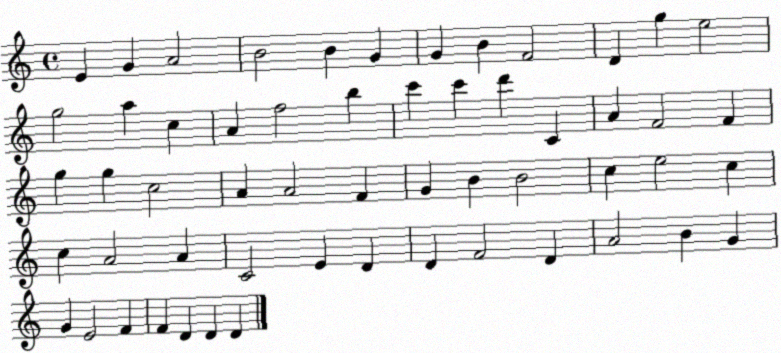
X:1
T:
M:C
L:1/8
K:C
E2 G2 A4 | B4 B2 G2 | G2 B2 F4 | D2 g2 e4 |
g4 a2 c2 | A2 f4 b2 | c'2 c'2 d'2 C2 | A2 F4 F2 |
g2 g2 c4 | A2 A4 F2 | G2 B2 B4 | c2 e4 c2 |
c2 A4 A2 | C4 E2 D2 | D2 F4 D2 | A4 B2 G2 |
G2 E4 F2 | F2 D2 D2 D2 |]